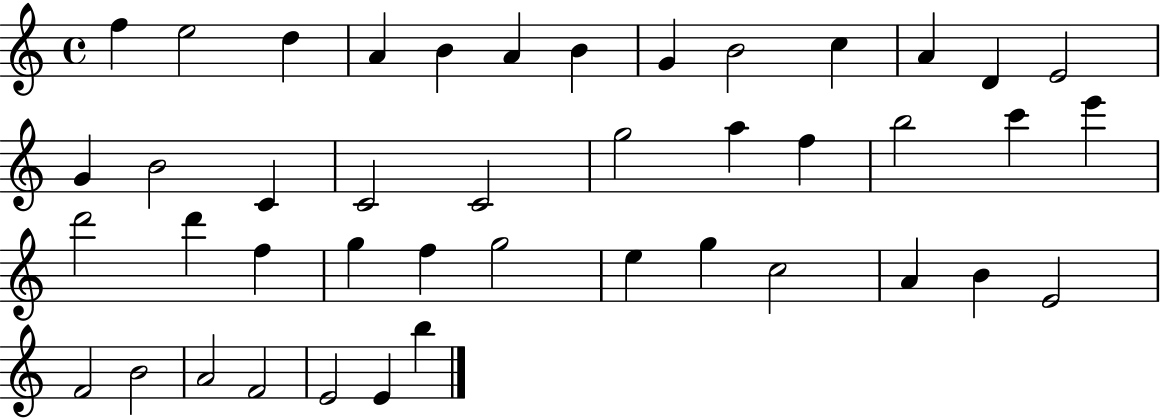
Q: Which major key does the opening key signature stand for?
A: C major